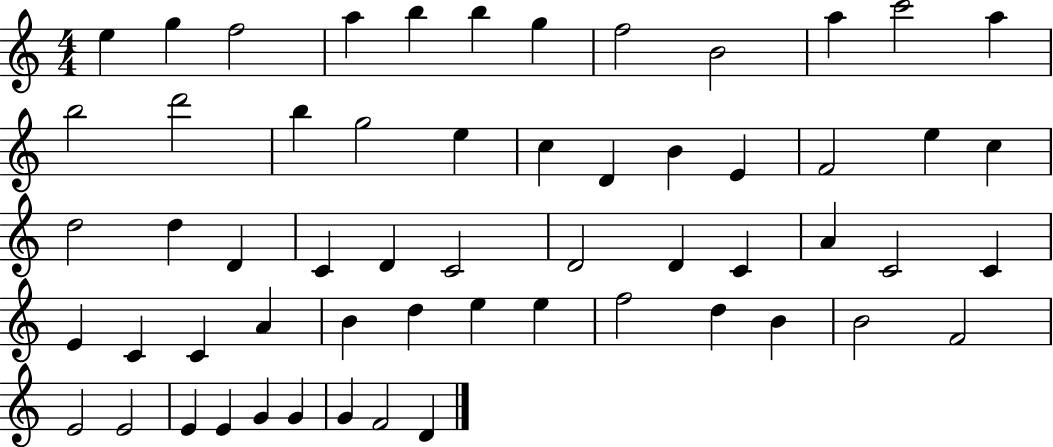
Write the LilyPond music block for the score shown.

{
  \clef treble
  \numericTimeSignature
  \time 4/4
  \key c \major
  e''4 g''4 f''2 | a''4 b''4 b''4 g''4 | f''2 b'2 | a''4 c'''2 a''4 | \break b''2 d'''2 | b''4 g''2 e''4 | c''4 d'4 b'4 e'4 | f'2 e''4 c''4 | \break d''2 d''4 d'4 | c'4 d'4 c'2 | d'2 d'4 c'4 | a'4 c'2 c'4 | \break e'4 c'4 c'4 a'4 | b'4 d''4 e''4 e''4 | f''2 d''4 b'4 | b'2 f'2 | \break e'2 e'2 | e'4 e'4 g'4 g'4 | g'4 f'2 d'4 | \bar "|."
}